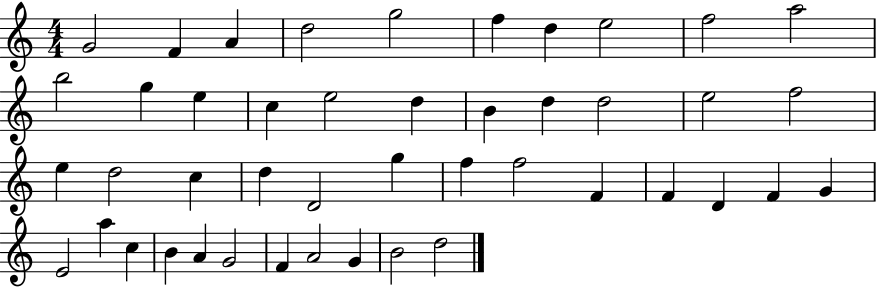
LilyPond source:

{
  \clef treble
  \numericTimeSignature
  \time 4/4
  \key c \major
  g'2 f'4 a'4 | d''2 g''2 | f''4 d''4 e''2 | f''2 a''2 | \break b''2 g''4 e''4 | c''4 e''2 d''4 | b'4 d''4 d''2 | e''2 f''2 | \break e''4 d''2 c''4 | d''4 d'2 g''4 | f''4 f''2 f'4 | f'4 d'4 f'4 g'4 | \break e'2 a''4 c''4 | b'4 a'4 g'2 | f'4 a'2 g'4 | b'2 d''2 | \break \bar "|."
}